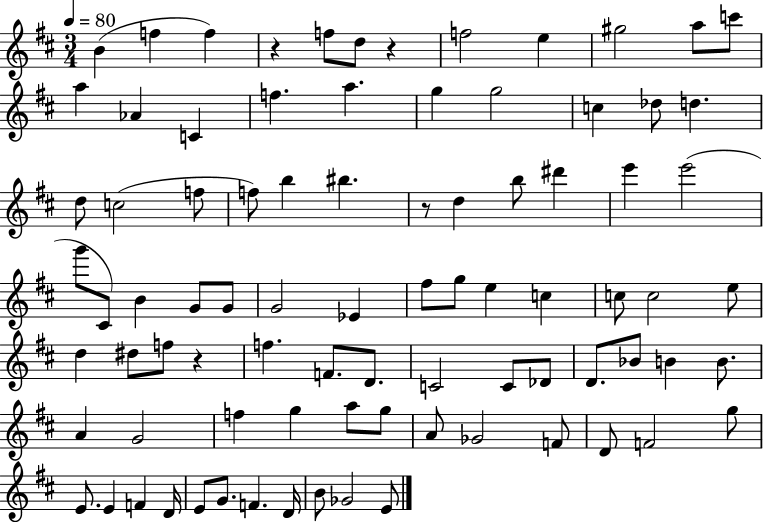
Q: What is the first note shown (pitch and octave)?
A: B4